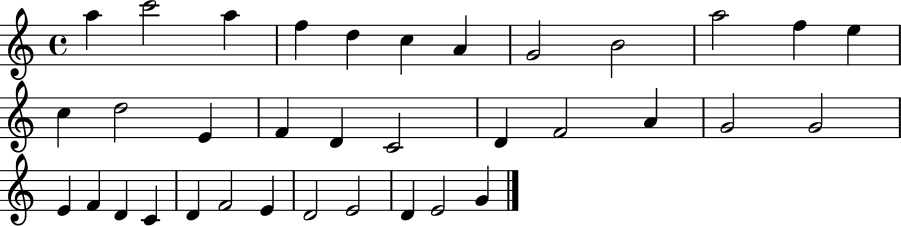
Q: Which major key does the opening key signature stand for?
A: C major